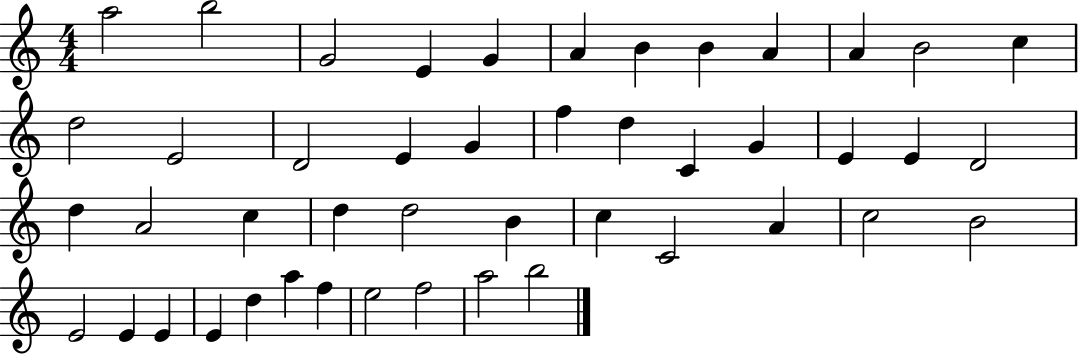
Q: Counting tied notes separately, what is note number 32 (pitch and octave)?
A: C4